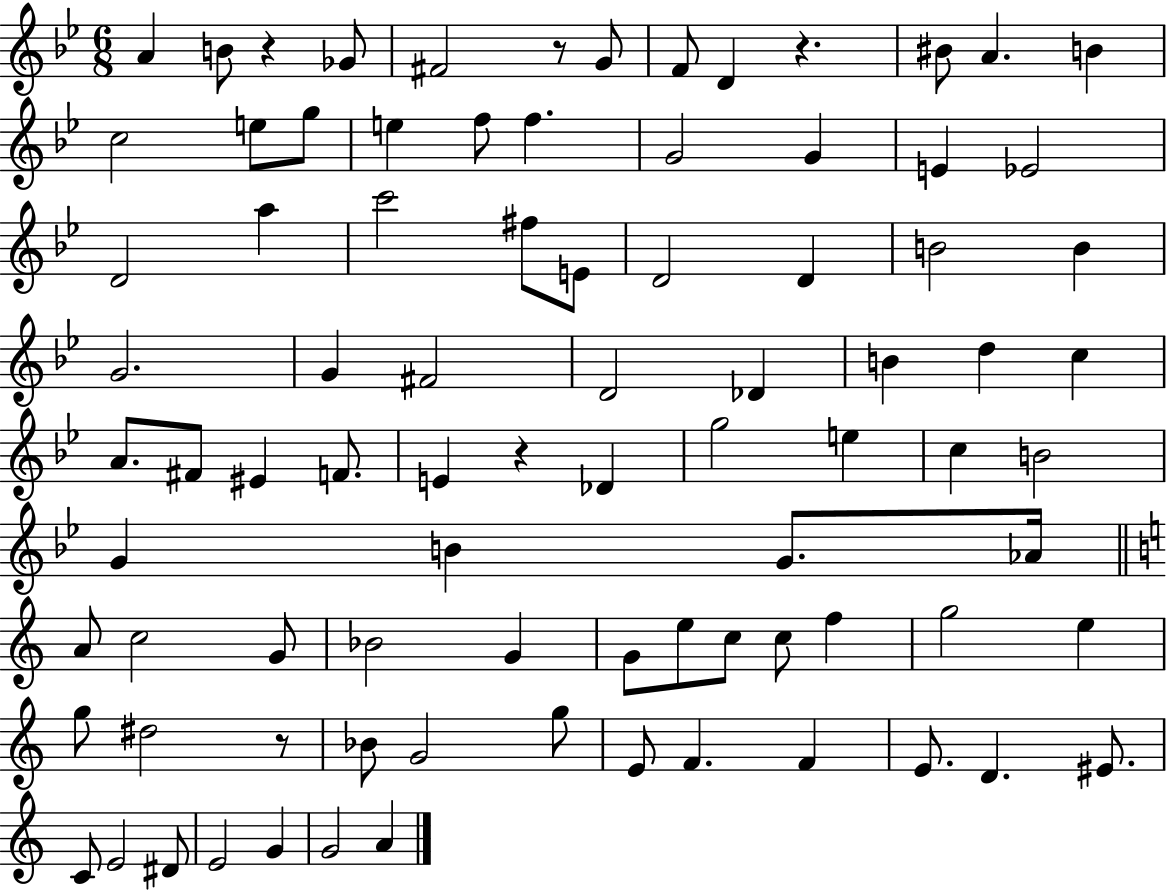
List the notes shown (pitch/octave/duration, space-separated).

A4/q B4/e R/q Gb4/e F#4/h R/e G4/e F4/e D4/q R/q. B#4/e A4/q. B4/q C5/h E5/e G5/e E5/q F5/e F5/q. G4/h G4/q E4/q Eb4/h D4/h A5/q C6/h F#5/e E4/e D4/h D4/q B4/h B4/q G4/h. G4/q F#4/h D4/h Db4/q B4/q D5/q C5/q A4/e. F#4/e E#4/q F4/e. E4/q R/q Db4/q G5/h E5/q C5/q B4/h G4/q B4/q G4/e. Ab4/s A4/e C5/h G4/e Bb4/h G4/q G4/e E5/e C5/e C5/e F5/q G5/h E5/q G5/e D#5/h R/e Bb4/e G4/h G5/e E4/e F4/q. F4/q E4/e. D4/q. E#4/e. C4/e E4/h D#4/e E4/h G4/q G4/h A4/q